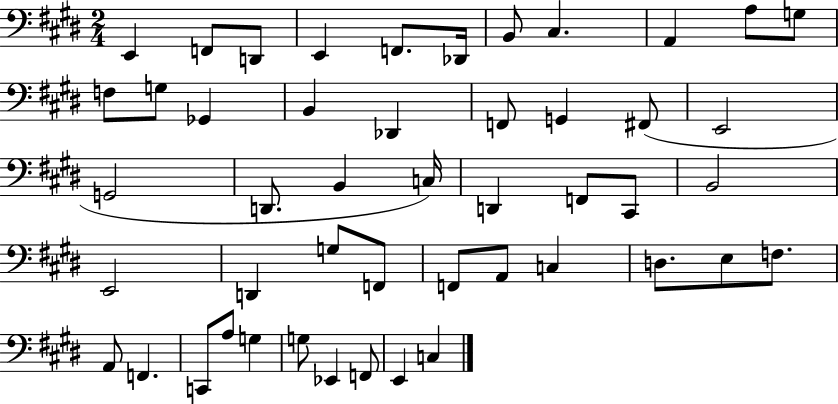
{
  \clef bass
  \numericTimeSignature
  \time 2/4
  \key e \major
  e,4 f,8 d,8 | e,4 f,8. des,16 | b,8 cis4. | a,4 a8 g8 | \break f8 g8 ges,4 | b,4 des,4 | f,8 g,4 fis,8( | e,2 | \break g,2 | d,8. b,4 c16) | d,4 f,8 cis,8 | b,2 | \break e,2 | d,4 g8 f,8 | f,8 a,8 c4 | d8. e8 f8. | \break a,8 f,4. | c,8 a8 g4 | g8 ees,4 f,8 | e,4 c4 | \break \bar "|."
}